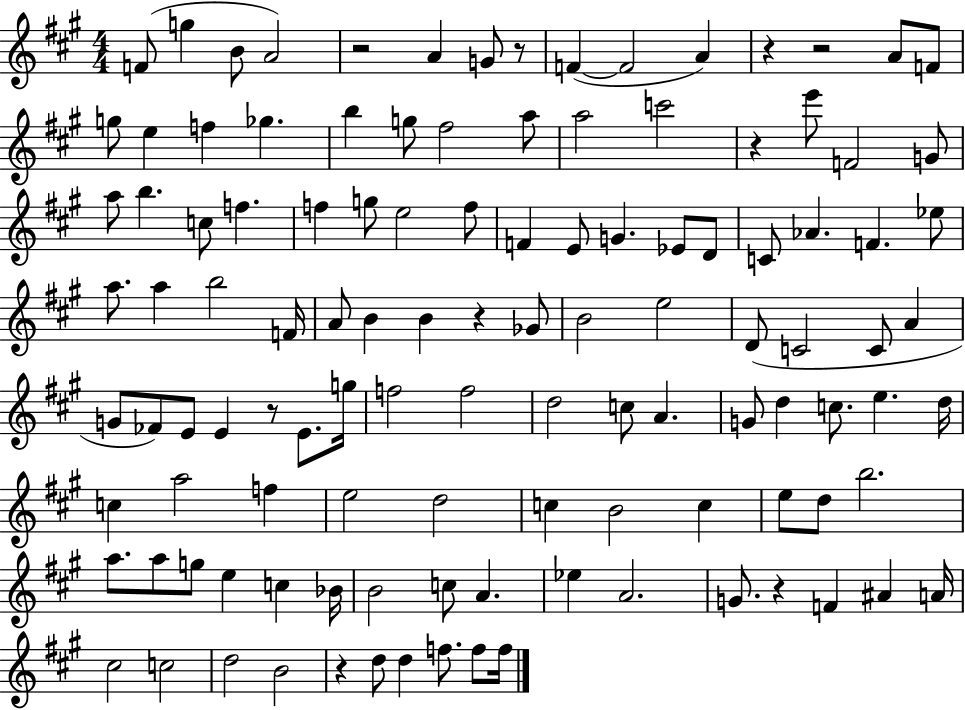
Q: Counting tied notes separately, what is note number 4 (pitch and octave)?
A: A4